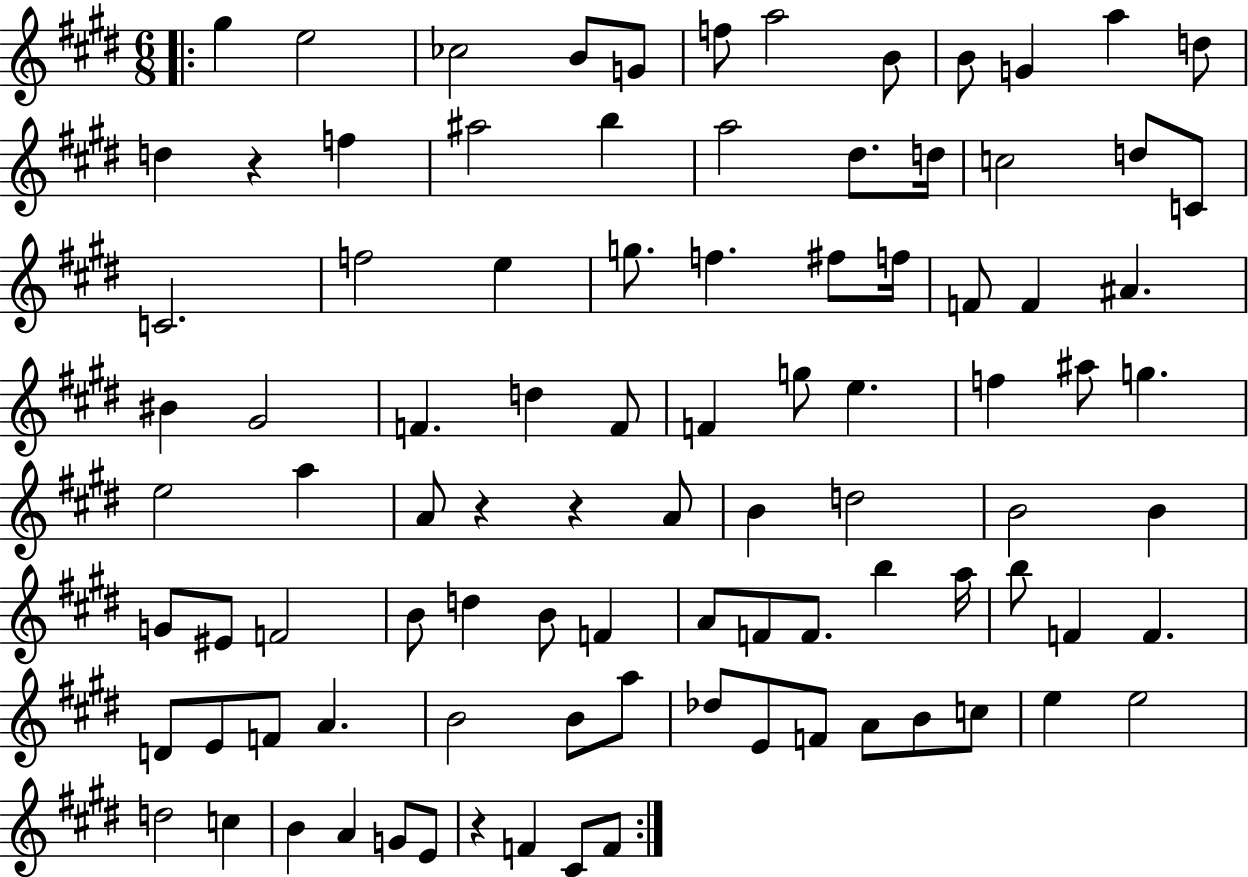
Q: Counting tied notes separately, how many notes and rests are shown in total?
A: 94